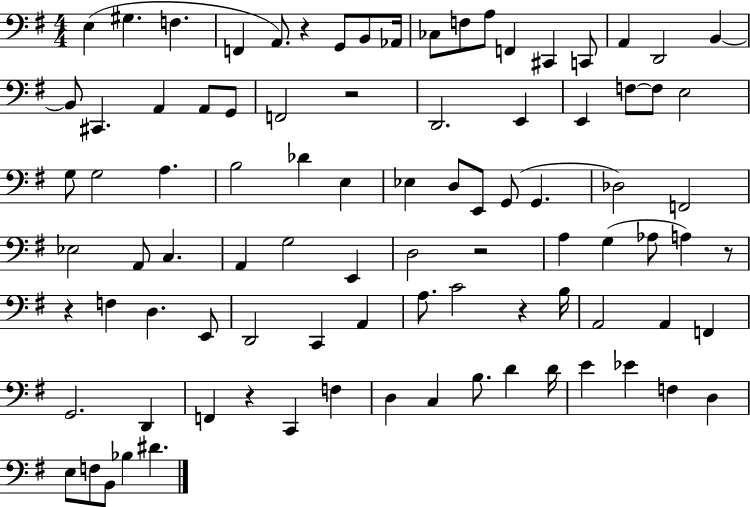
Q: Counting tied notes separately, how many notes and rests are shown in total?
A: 91